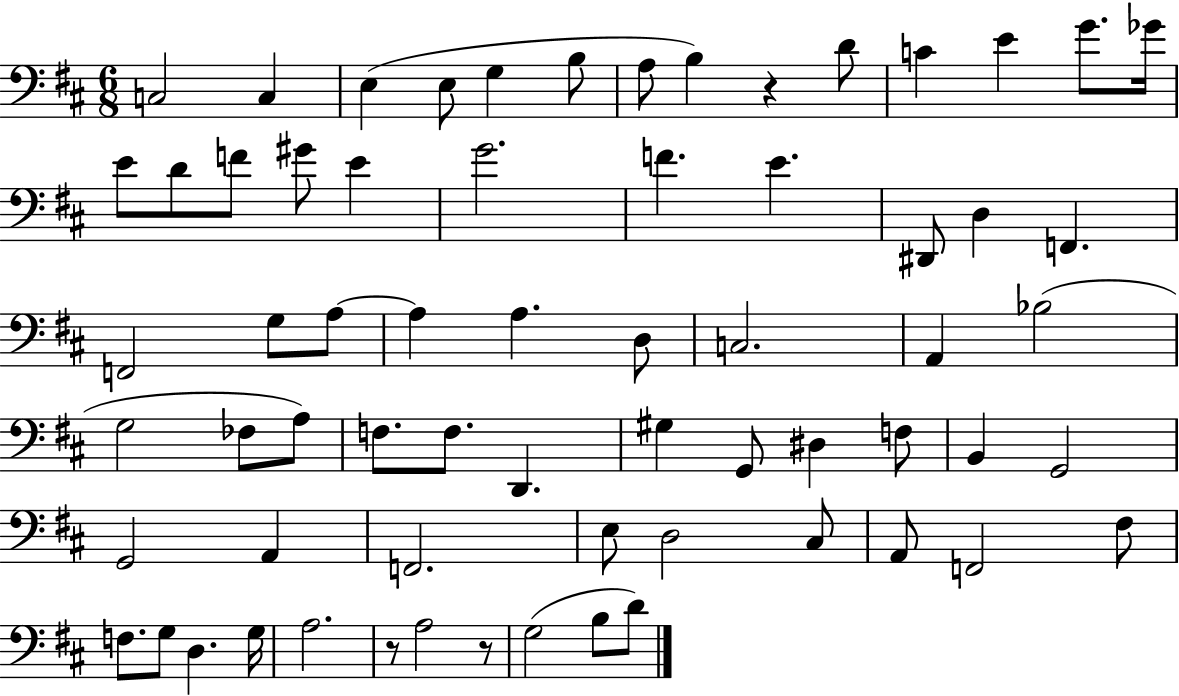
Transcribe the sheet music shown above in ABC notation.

X:1
T:
M:6/8
L:1/8
K:D clef=bass
=C,4 =C,2 | (E,2 E, G,2 B, | A, B,2) z2 D | =C2 E2 G3/2 _G/2 |
E D =F ^G E2 | G6 | =F3 E3 | ^D,, =D,2 =F,,3 |
=F,,4 G, A,- | A,2 A,3 D, | =C,6 | A,,2 (_B,4 |
G,4 _F, A,) | =F,3/2 =F,3/2 D,,3 | ^G,2 =G,, ^D,2 =F, | B,,2 G,,4 |
G,,4 A,,2 | =F,,6 | E, D,4 C, | A,, =F,,4 ^F, |
=F,3/2 G, D,3 G,/2 | A,6 | z A,4 z | (G,4 B, D) |]